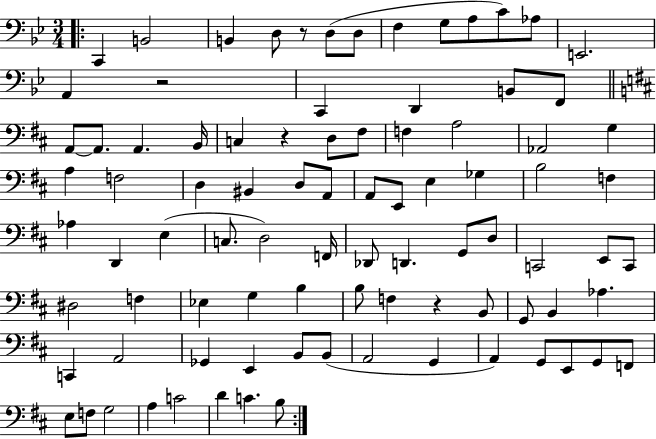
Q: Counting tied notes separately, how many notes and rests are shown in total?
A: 89